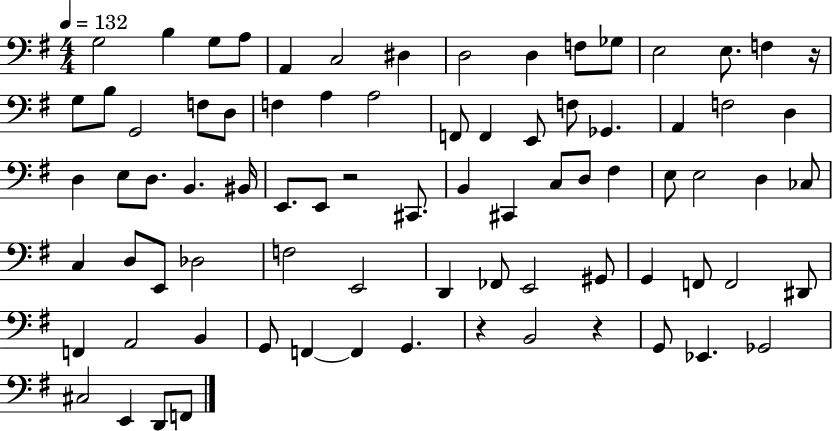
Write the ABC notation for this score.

X:1
T:
M:4/4
L:1/8
Q:1/4=132
K:G clef=bass
G,4 B,2 G, A, | A,,2 C,4 ^D,2 | D,4 D,2 =F, _G, | E,4 E,3/2 =F,2 z/2 |
G, B, G,,4 =F, D, | =F,2 A,2 A,4 | =F,, =F,,2 E,, =F, _G,,3 | A,,2 =F,4 D,2 |
D,2 E, D,3/2 B,,3 ^B,,/2 | E,,3/2 E,, z4 ^C,,3/2 | B,,2 ^C,,2 =C, D, F,2 | E, E,4 D,2 _C, |
C,2 D, E,, _D,4 | =F,4 E,,4 | D,,2 _F,, E,,4 ^G,, | G,,2 =F,, =F,,4 ^D,, |
=F,,2 A,,4 B,,2 | G,, =F,,2- =F,,2 G,,3 | z2 B,,4 z2 | G,, _E,,3 _G,,4 |
^C,4 E,,2 D,, =F,, |]